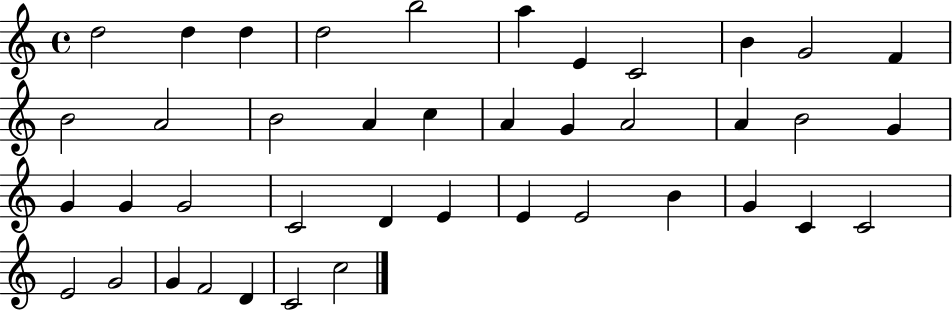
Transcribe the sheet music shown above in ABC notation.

X:1
T:
M:C
L:1/8
K:C
d4 d2 d2 | d4 b4 | a2 E2 C4 | B2 G4 F2 |
B4 A4 | B4 A2 c2 | A2 G2 A4 | A2 B4 G2 |
G2 G2 G4 | C4 D2 E2 | E2 E4 B2 | G2 C2 C4 |
E4 G4 | G2 F4 D2 | C4 c4 |]